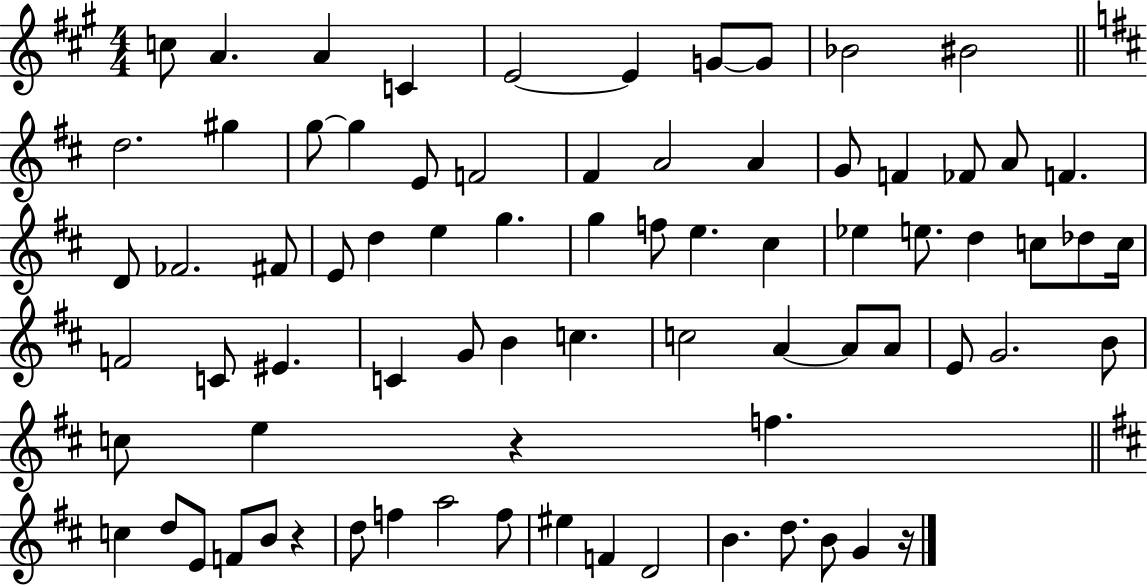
{
  \clef treble
  \numericTimeSignature
  \time 4/4
  \key a \major
  c''8 a'4. a'4 c'4 | e'2~ e'4 g'8~ g'8 | bes'2 bis'2 | \bar "||" \break \key d \major d''2. gis''4 | g''8~ g''4 e'8 f'2 | fis'4 a'2 a'4 | g'8 f'4 fes'8 a'8 f'4. | \break d'8 fes'2. fis'8 | e'8 d''4 e''4 g''4. | g''4 f''8 e''4. cis''4 | ees''4 e''8. d''4 c''8 des''8 c''16 | \break f'2 c'8 eis'4. | c'4 g'8 b'4 c''4. | c''2 a'4~ a'8 a'8 | e'8 g'2. b'8 | \break c''8 e''4 r4 f''4. | \bar "||" \break \key d \major c''4 d''8 e'8 f'8 b'8 r4 | d''8 f''4 a''2 f''8 | eis''4 f'4 d'2 | b'4. d''8. b'8 g'4 r16 | \break \bar "|."
}